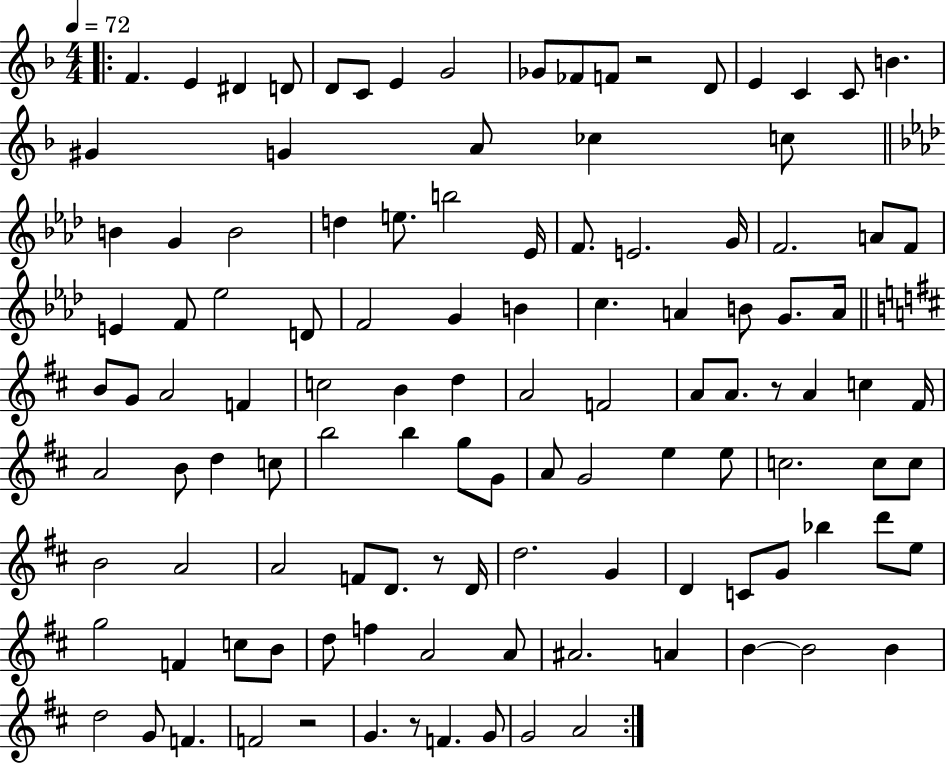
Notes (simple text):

F4/q. E4/q D#4/q D4/e D4/e C4/e E4/q G4/h Gb4/e Fb4/e F4/e R/h D4/e E4/q C4/q C4/e B4/q. G#4/q G4/q A4/e Cb5/q C5/e B4/q G4/q B4/h D5/q E5/e. B5/h Eb4/s F4/e. E4/h. G4/s F4/h. A4/e F4/e E4/q F4/e Eb5/h D4/e F4/h G4/q B4/q C5/q. A4/q B4/e G4/e. A4/s B4/e G4/e A4/h F4/q C5/h B4/q D5/q A4/h F4/h A4/e A4/e. R/e A4/q C5/q F#4/s A4/h B4/e D5/q C5/e B5/h B5/q G5/e G4/e A4/e G4/h E5/q E5/e C5/h. C5/e C5/e B4/h A4/h A4/h F4/e D4/e. R/e D4/s D5/h. G4/q D4/q C4/e G4/e Bb5/q D6/e E5/e G5/h F4/q C5/e B4/e D5/e F5/q A4/h A4/e A#4/h. A4/q B4/q B4/h B4/q D5/h G4/e F4/q. F4/h R/h G4/q. R/e F4/q. G4/e G4/h A4/h